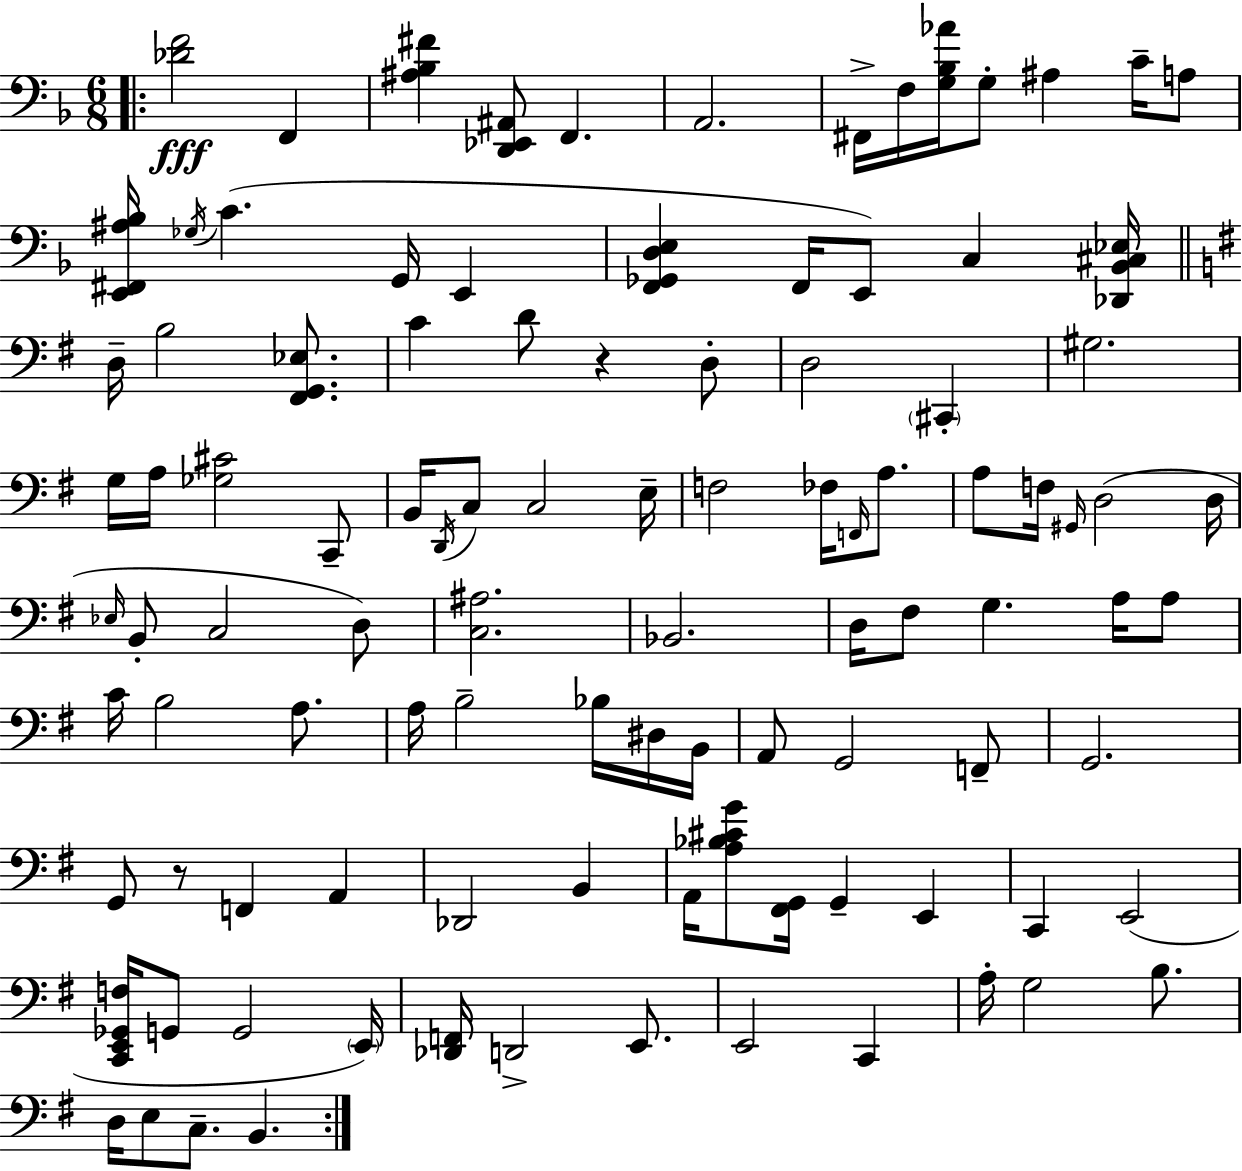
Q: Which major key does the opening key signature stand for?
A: F major